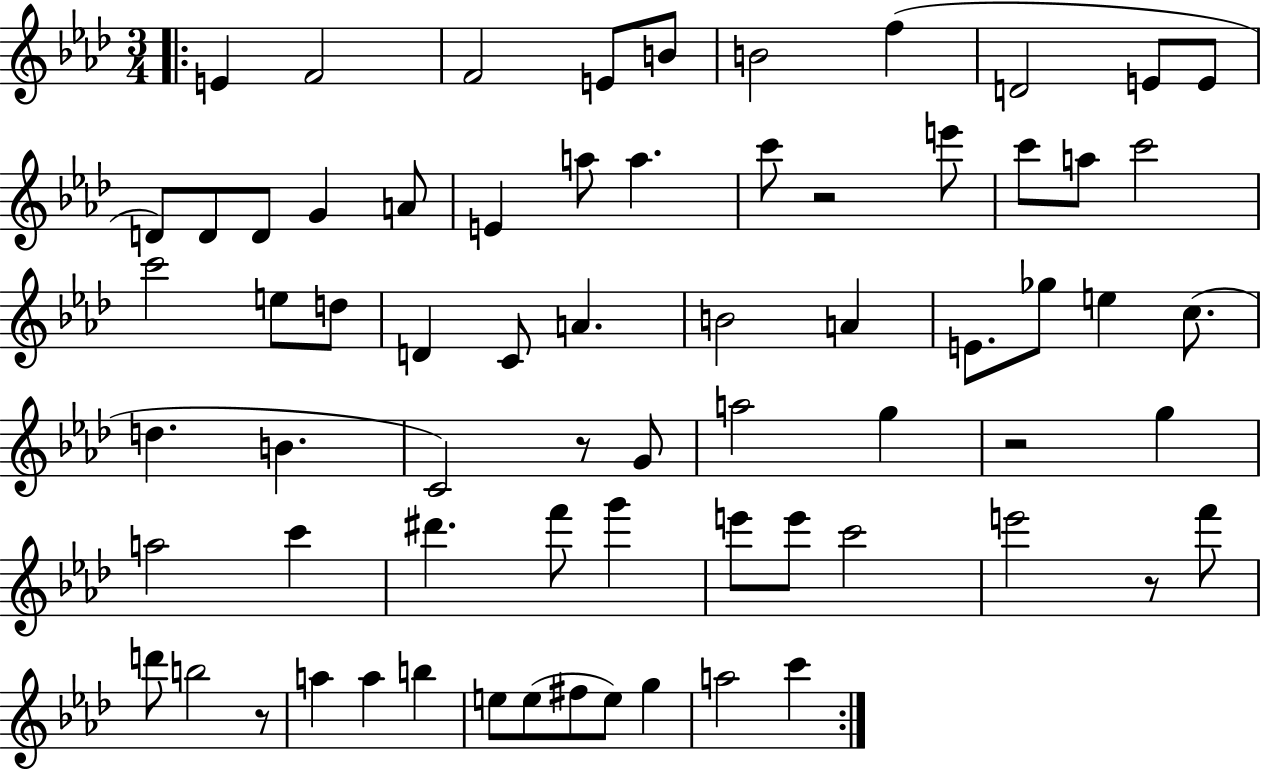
{
  \clef treble
  \numericTimeSignature
  \time 3/4
  \key aes \major
  \repeat volta 2 { \bar ".|:" e'4 f'2 | f'2 e'8 b'8 | b'2 f''4( | d'2 e'8 e'8 | \break d'8) d'8 d'8 g'4 a'8 | e'4 a''8 a''4. | c'''8 r2 e'''8 | c'''8 a''8 c'''2 | \break c'''2 e''8 d''8 | d'4 c'8 a'4. | b'2 a'4 | e'8. ges''8 e''4 c''8.( | \break d''4. b'4. | c'2) r8 g'8 | a''2 g''4 | r2 g''4 | \break a''2 c'''4 | dis'''4. f'''8 g'''4 | e'''8 e'''8 c'''2 | e'''2 r8 f'''8 | \break d'''8 b''2 r8 | a''4 a''4 b''4 | e''8 e''8( fis''8 e''8) g''4 | a''2 c'''4 | \break }
}